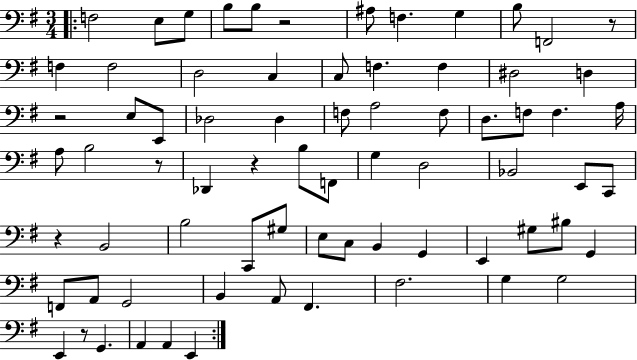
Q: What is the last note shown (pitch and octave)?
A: E2